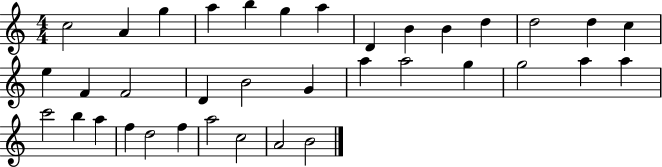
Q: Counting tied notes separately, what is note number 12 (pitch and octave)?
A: D5